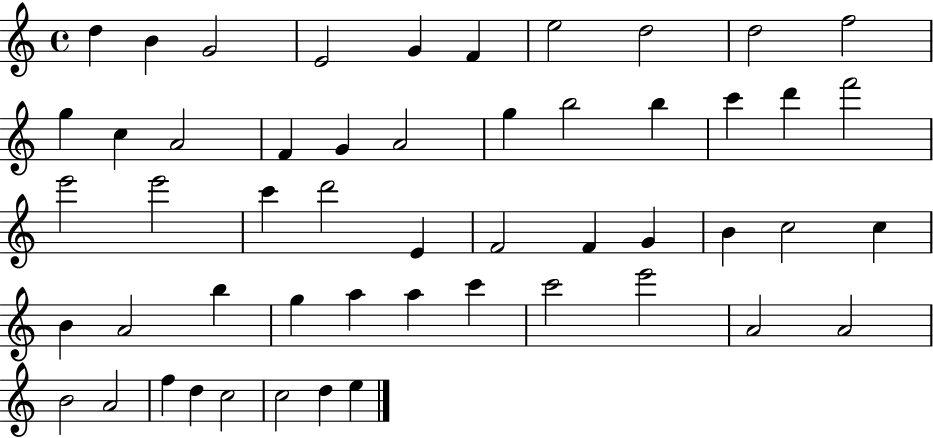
D5/q B4/q G4/h E4/h G4/q F4/q E5/h D5/h D5/h F5/h G5/q C5/q A4/h F4/q G4/q A4/h G5/q B5/h B5/q C6/q D6/q F6/h E6/h E6/h C6/q D6/h E4/q F4/h F4/q G4/q B4/q C5/h C5/q B4/q A4/h B5/q G5/q A5/q A5/q C6/q C6/h E6/h A4/h A4/h B4/h A4/h F5/q D5/q C5/h C5/h D5/q E5/q